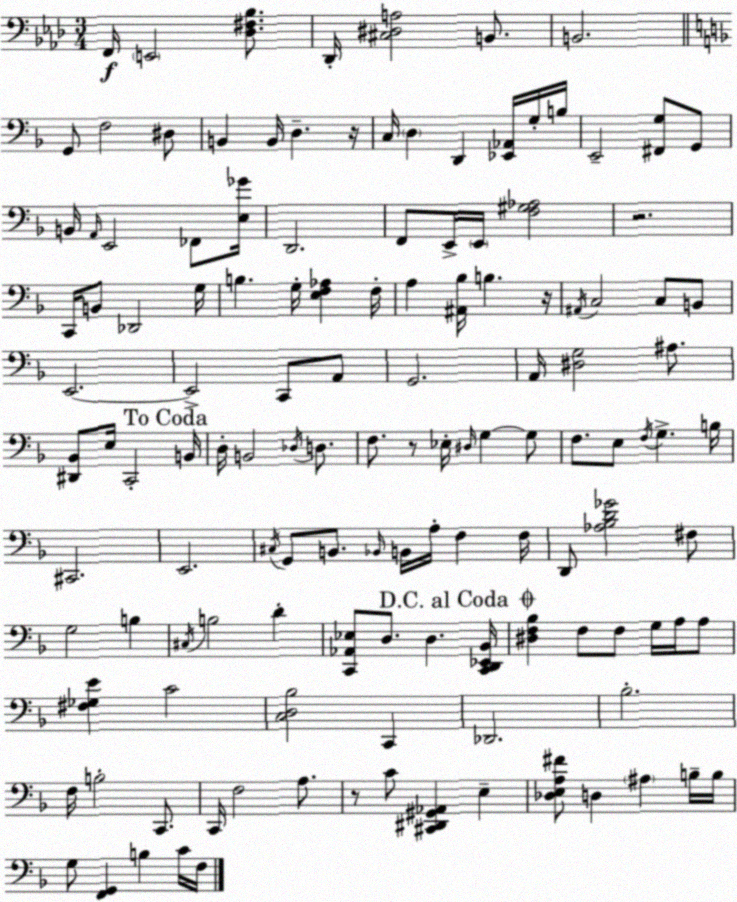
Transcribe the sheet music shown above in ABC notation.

X:1
T:
M:3/4
L:1/8
K:Ab clef=bass
!f!F,,/2 =E,,4 [D,^F,B,]3/2 | .D,,/2 [^C,^D,=A,]4 =B,,3/2 | =B,,6 ||
K:F clef=bass
G,, F,4 ^D, | =B,,2 =B,,/2 !tenuto!D,3 z/2 | C,/2 D,2 D,,2 [_E,,_A,,]/2 .G,/2 =B,/2 | !tenuto!E,,4 [^F,,G,] G,, |
=B,,/2 {A,,/2} E,,4 _F,, [E,_G]/2 | D,,6 | F,, !accent!E,,/2 E,,/2 [F,^G,_A,]4 | z6 |
C,,/2 =B,, _D,,4 G,/2 | =B,3 .G,/2 [E,F,_A,]2 .F,/2 | A,2 [^A,,B,]/2 =B,3 z/2 | {/^A,,/2} C,4 C, =B,, |
E,,6- | !accent!E,,4 C,, A,, | G,,6 | A,,/2 [^D,G,]4 ^A,3/2 |
[^D,,B,,] E,/2 .C,,4 =B,,/2 "^To Coda"| .D,/2 =B,,4 {/_D,/2} =D,3/2 | F,3/2 z ._E,/2 {^D,/2} G,2- G, | F,3/2 E, {/F,/2} !accent!G,3 =B,/2 |
^C,,6 | E,,6 | {/^C,/2} G,, =B,,3/2 {_B,,/2} =B,,/2 .A,/2 F,2 F,/2 | D,, [_A,B,D_G]4 ^F, |
G,4 =B,2 | {/^C,/2} =B,4 .D2 | [C,,_A,,_E,] D,3/2 D,3 [C,,D,,_E,,B,,]/2 "^D.C. al Coda"| !coda![^D,F,B,]2 F, F, G,/2 A,/2 A, |
[^F,_G,E]2 C4 | [C,D,B,]4 C,,2 | _D,,6 | .B,6 |
F,/2 .=B,4 C,,3/2 | C,,/2 F,4 A,3/2 | z C [^C,,^D,,^G,,_A,,]2 !tenuto!E,2 | [_D,E,A,^F] =D,2 ^A,2 !tenuto!=B,/2 =B,/2 |
G, [F,,G,,]2 =B,2 C/2 F,/2 |]